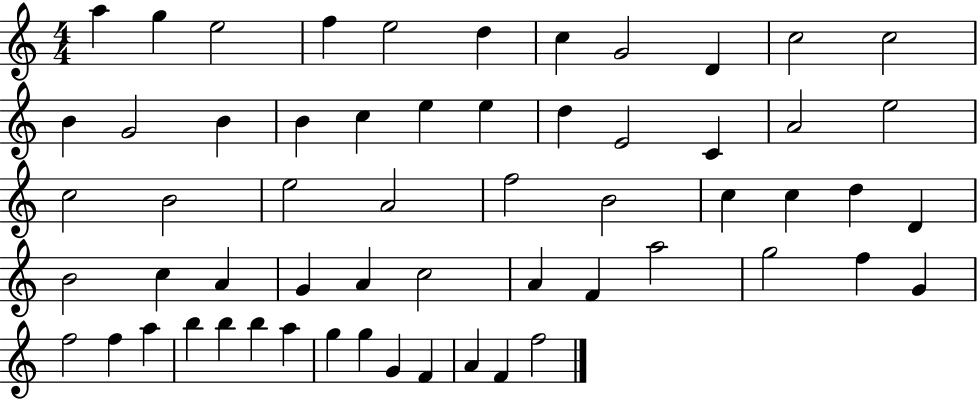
A5/q G5/q E5/h F5/q E5/h D5/q C5/q G4/h D4/q C5/h C5/h B4/q G4/h B4/q B4/q C5/q E5/q E5/q D5/q E4/h C4/q A4/h E5/h C5/h B4/h E5/h A4/h F5/h B4/h C5/q C5/q D5/q D4/q B4/h C5/q A4/q G4/q A4/q C5/h A4/q F4/q A5/h G5/h F5/q G4/q F5/h F5/q A5/q B5/q B5/q B5/q A5/q G5/q G5/q G4/q F4/q A4/q F4/q F5/h